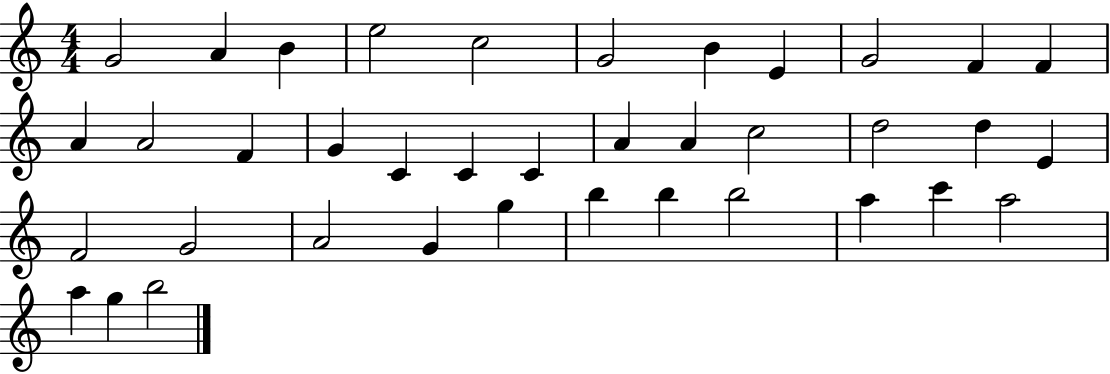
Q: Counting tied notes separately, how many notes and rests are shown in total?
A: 38